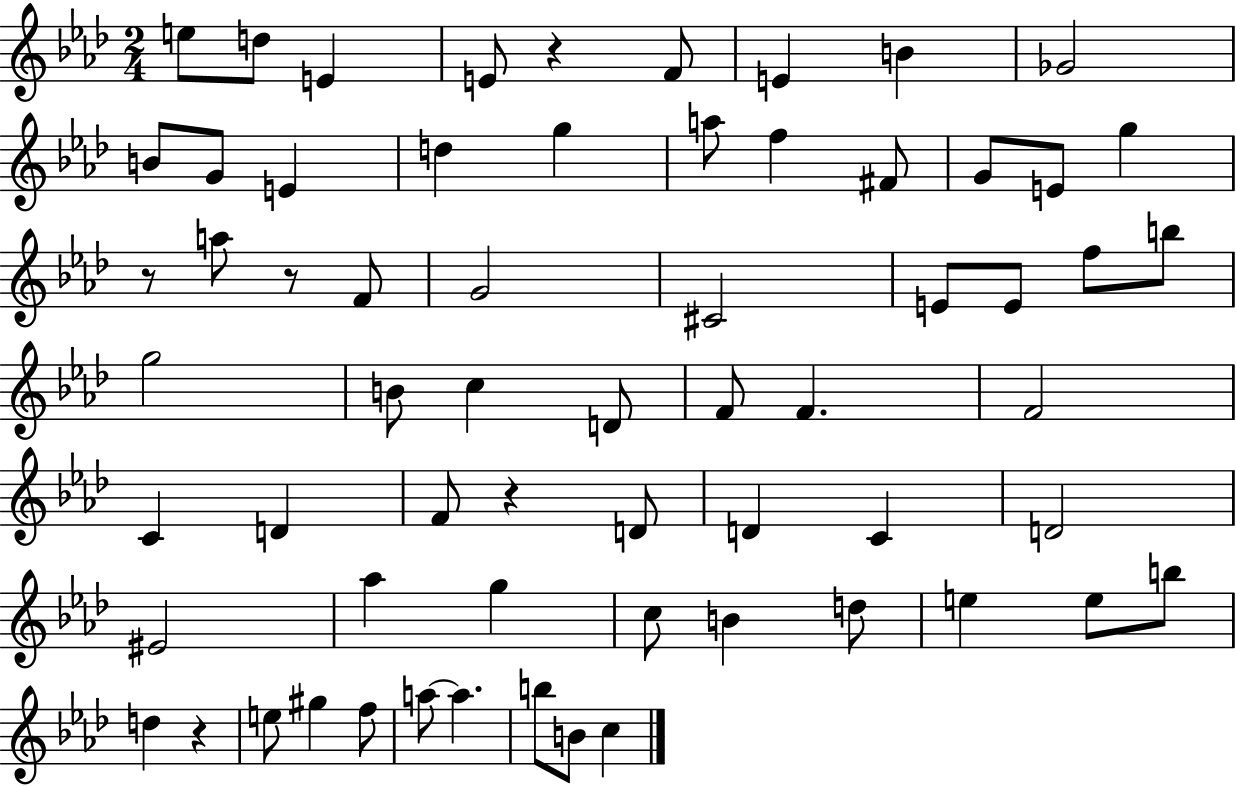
E5/e D5/e E4/q E4/e R/q F4/e E4/q B4/q Gb4/h B4/e G4/e E4/q D5/q G5/q A5/e F5/q F#4/e G4/e E4/e G5/q R/e A5/e R/e F4/e G4/h C#4/h E4/e E4/e F5/e B5/e G5/h B4/e C5/q D4/e F4/e F4/q. F4/h C4/q D4/q F4/e R/q D4/e D4/q C4/q D4/h E#4/h Ab5/q G5/q C5/e B4/q D5/e E5/q E5/e B5/e D5/q R/q E5/e G#5/q F5/e A5/e A5/q. B5/e B4/e C5/q